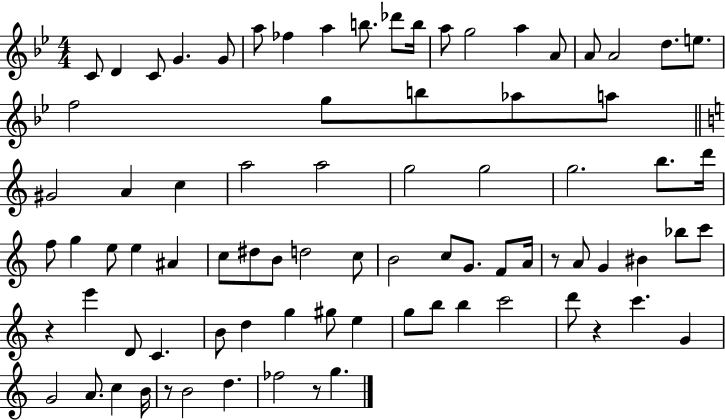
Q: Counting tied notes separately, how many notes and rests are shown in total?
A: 82